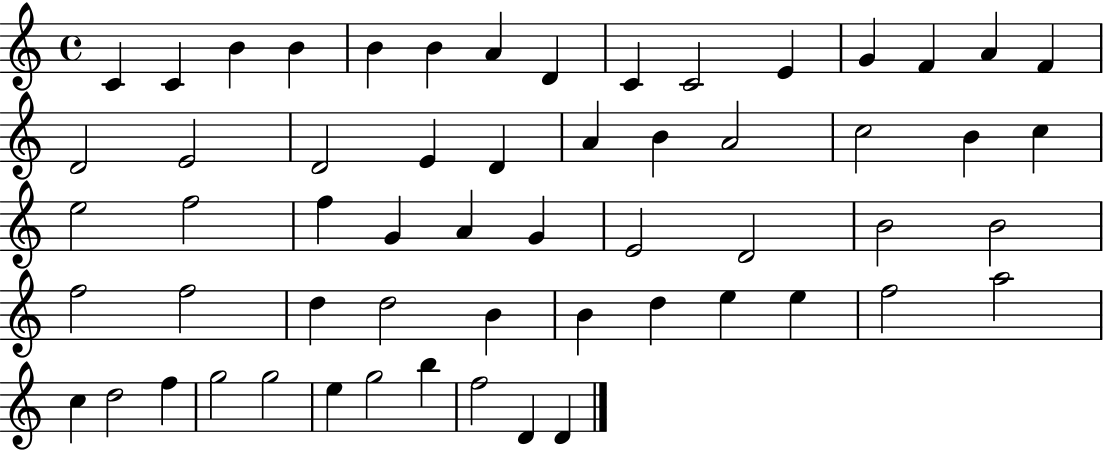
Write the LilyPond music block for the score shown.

{
  \clef treble
  \time 4/4
  \defaultTimeSignature
  \key c \major
  c'4 c'4 b'4 b'4 | b'4 b'4 a'4 d'4 | c'4 c'2 e'4 | g'4 f'4 a'4 f'4 | \break d'2 e'2 | d'2 e'4 d'4 | a'4 b'4 a'2 | c''2 b'4 c''4 | \break e''2 f''2 | f''4 g'4 a'4 g'4 | e'2 d'2 | b'2 b'2 | \break f''2 f''2 | d''4 d''2 b'4 | b'4 d''4 e''4 e''4 | f''2 a''2 | \break c''4 d''2 f''4 | g''2 g''2 | e''4 g''2 b''4 | f''2 d'4 d'4 | \break \bar "|."
}